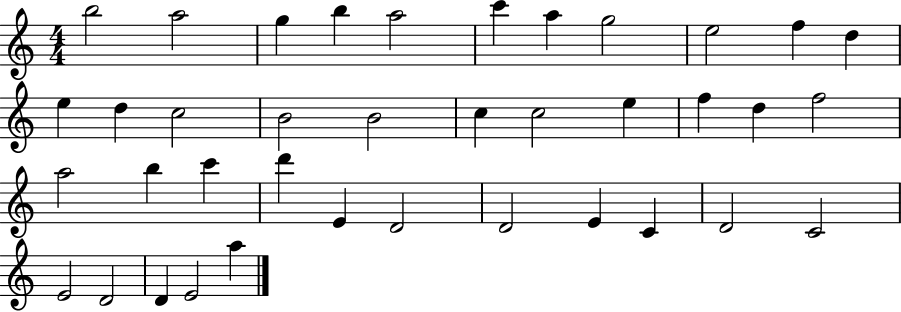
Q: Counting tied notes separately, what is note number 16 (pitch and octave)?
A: B4